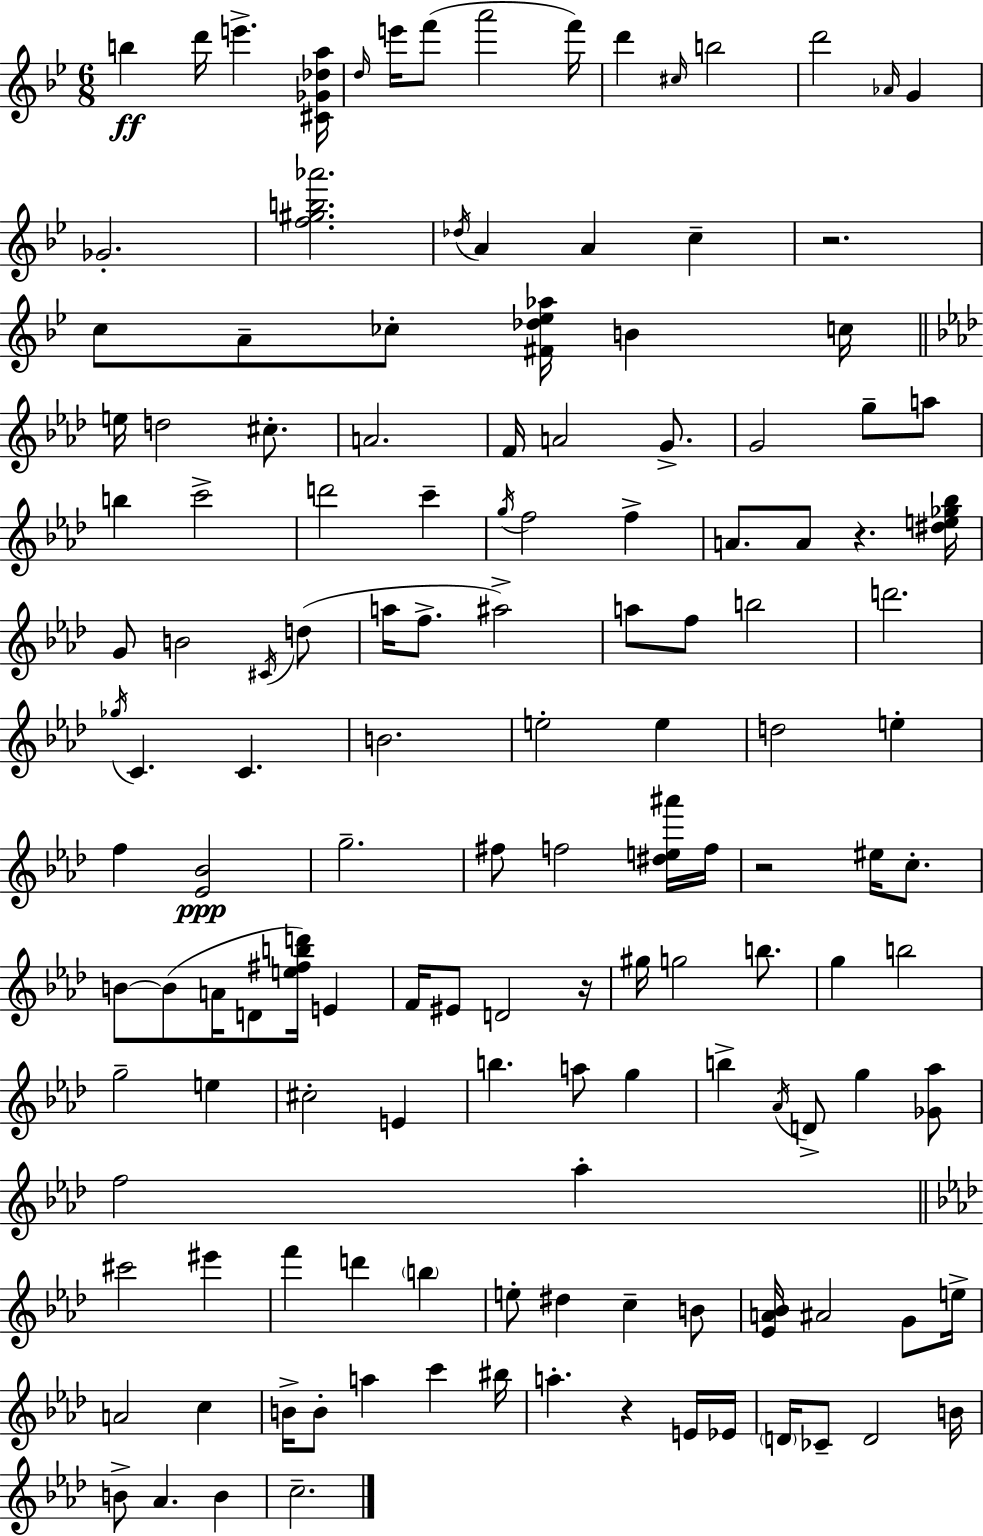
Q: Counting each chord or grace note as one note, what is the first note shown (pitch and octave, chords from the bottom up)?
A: B5